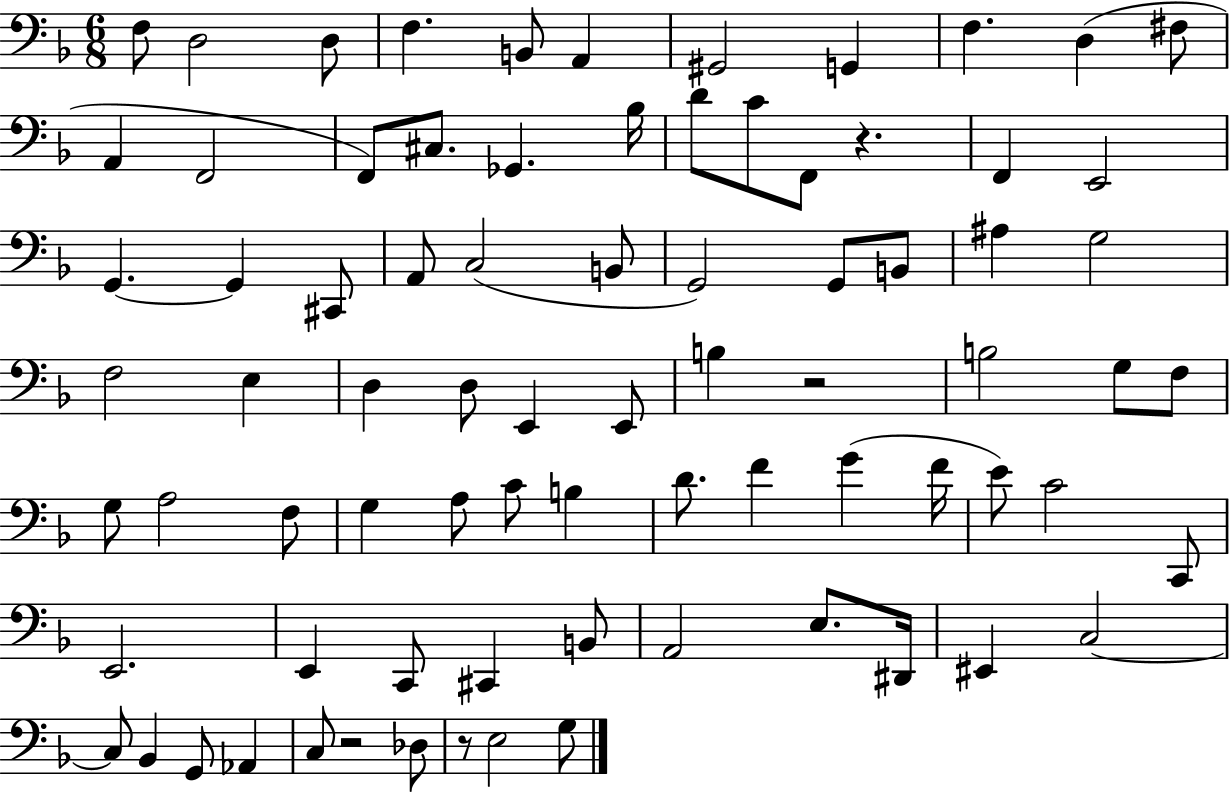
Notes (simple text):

F3/e D3/h D3/e F3/q. B2/e A2/q G#2/h G2/q F3/q. D3/q F#3/e A2/q F2/h F2/e C#3/e. Gb2/q. Bb3/s D4/e C4/e F2/e R/q. F2/q E2/h G2/q. G2/q C#2/e A2/e C3/h B2/e G2/h G2/e B2/e A#3/q G3/h F3/h E3/q D3/q D3/e E2/q E2/e B3/q R/h B3/h G3/e F3/e G3/e A3/h F3/e G3/q A3/e C4/e B3/q D4/e. F4/q G4/q F4/s E4/e C4/h C2/e E2/h. E2/q C2/e C#2/q B2/e A2/h E3/e. D#2/s E#2/q C3/h C3/e Bb2/q G2/e Ab2/q C3/e R/h Db3/e R/e E3/h G3/e